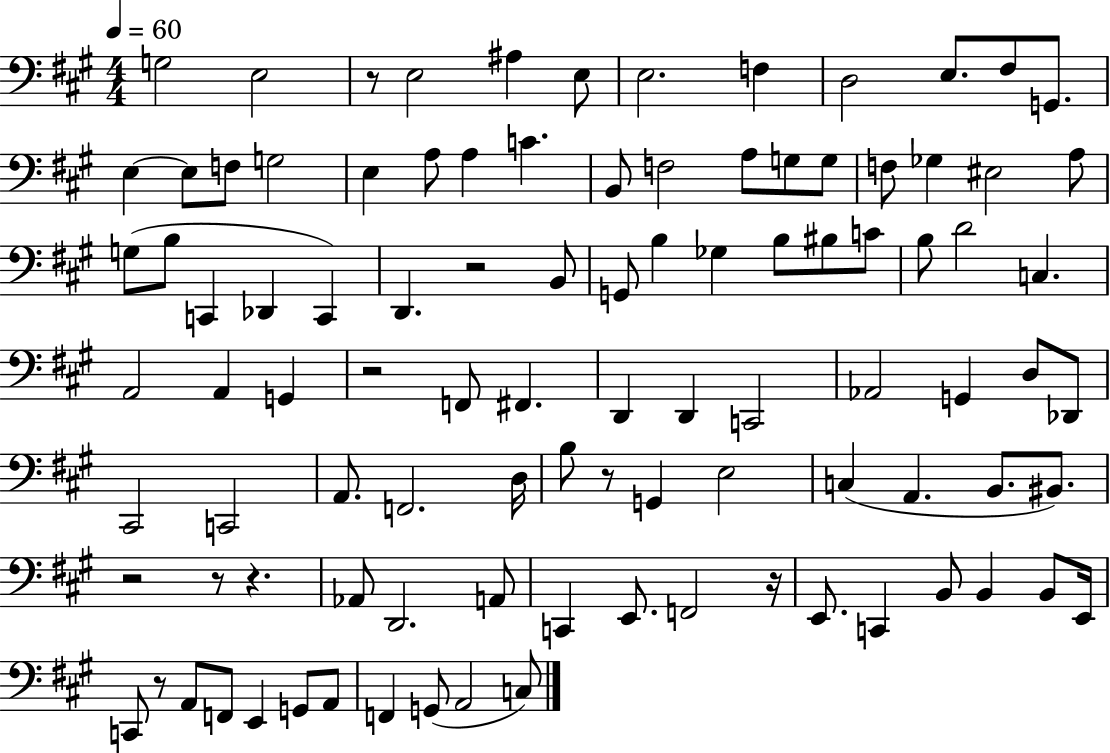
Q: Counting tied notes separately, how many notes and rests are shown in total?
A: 99